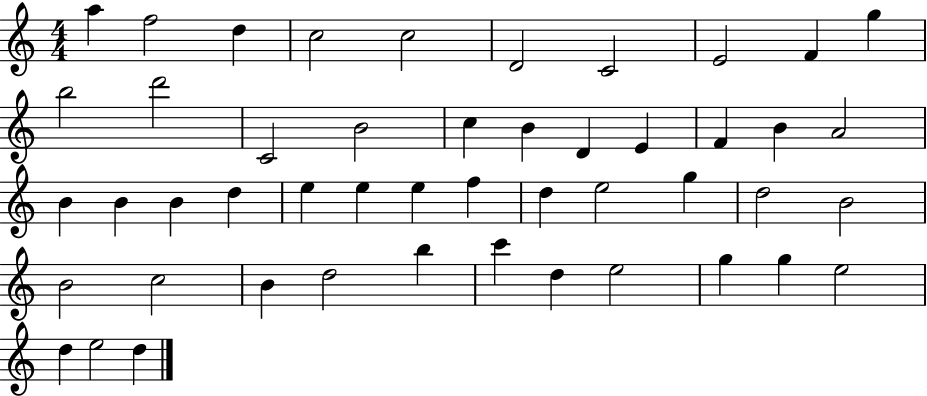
A5/q F5/h D5/q C5/h C5/h D4/h C4/h E4/h F4/q G5/q B5/h D6/h C4/h B4/h C5/q B4/q D4/q E4/q F4/q B4/q A4/h B4/q B4/q B4/q D5/q E5/q E5/q E5/q F5/q D5/q E5/h G5/q D5/h B4/h B4/h C5/h B4/q D5/h B5/q C6/q D5/q E5/h G5/q G5/q E5/h D5/q E5/h D5/q